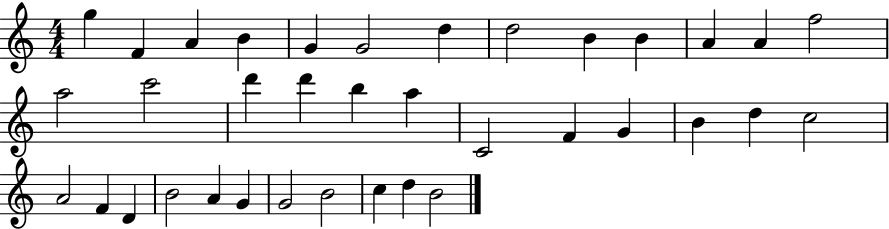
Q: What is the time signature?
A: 4/4